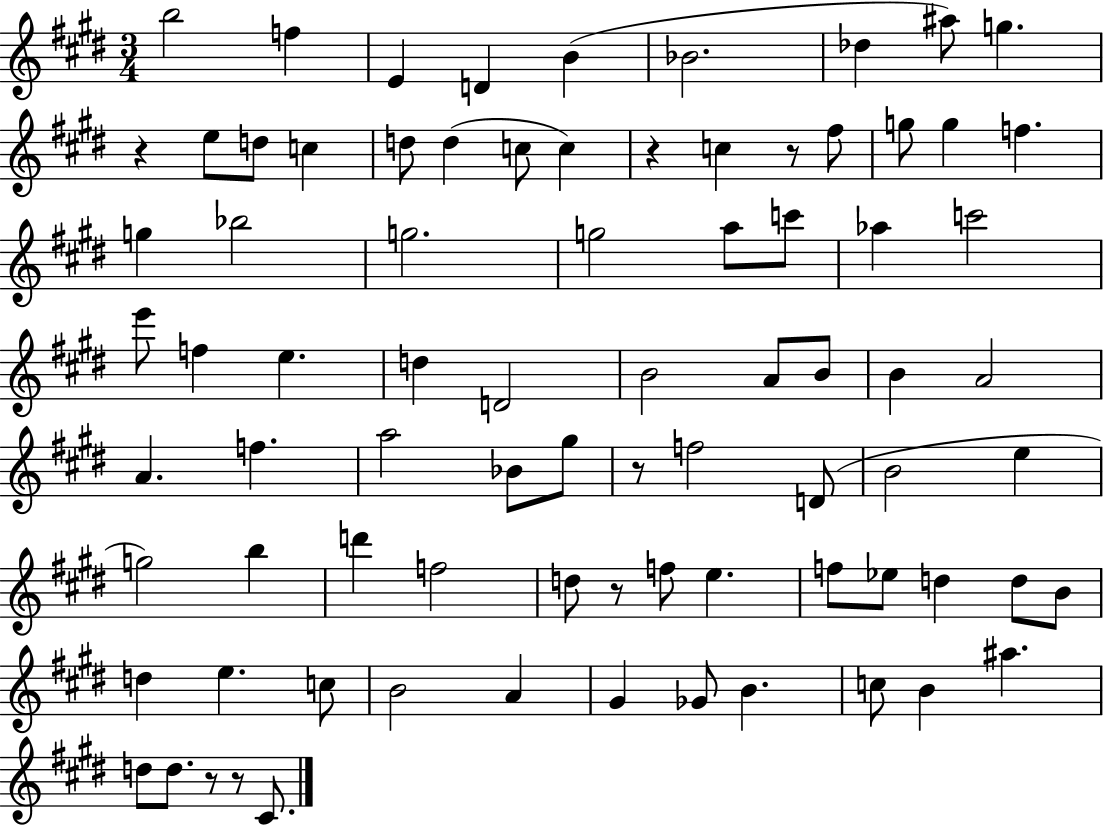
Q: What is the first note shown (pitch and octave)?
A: B5